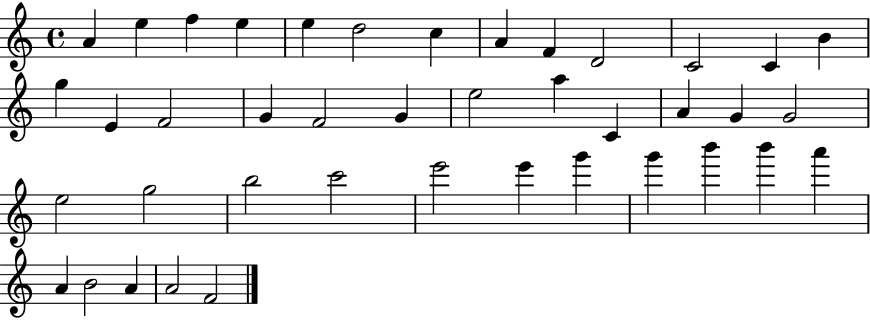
{
  \clef treble
  \time 4/4
  \defaultTimeSignature
  \key c \major
  a'4 e''4 f''4 e''4 | e''4 d''2 c''4 | a'4 f'4 d'2 | c'2 c'4 b'4 | \break g''4 e'4 f'2 | g'4 f'2 g'4 | e''2 a''4 c'4 | a'4 g'4 g'2 | \break e''2 g''2 | b''2 c'''2 | e'''2 e'''4 g'''4 | g'''4 b'''4 b'''4 a'''4 | \break a'4 b'2 a'4 | a'2 f'2 | \bar "|."
}